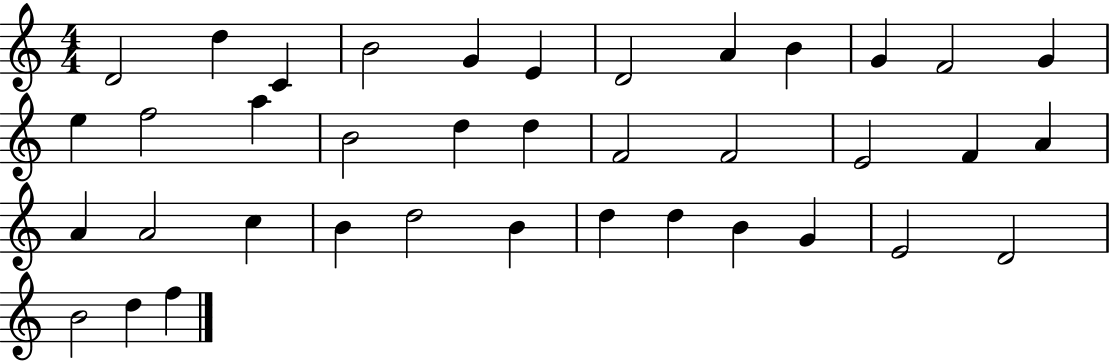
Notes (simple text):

D4/h D5/q C4/q B4/h G4/q E4/q D4/h A4/q B4/q G4/q F4/h G4/q E5/q F5/h A5/q B4/h D5/q D5/q F4/h F4/h E4/h F4/q A4/q A4/q A4/h C5/q B4/q D5/h B4/q D5/q D5/q B4/q G4/q E4/h D4/h B4/h D5/q F5/q